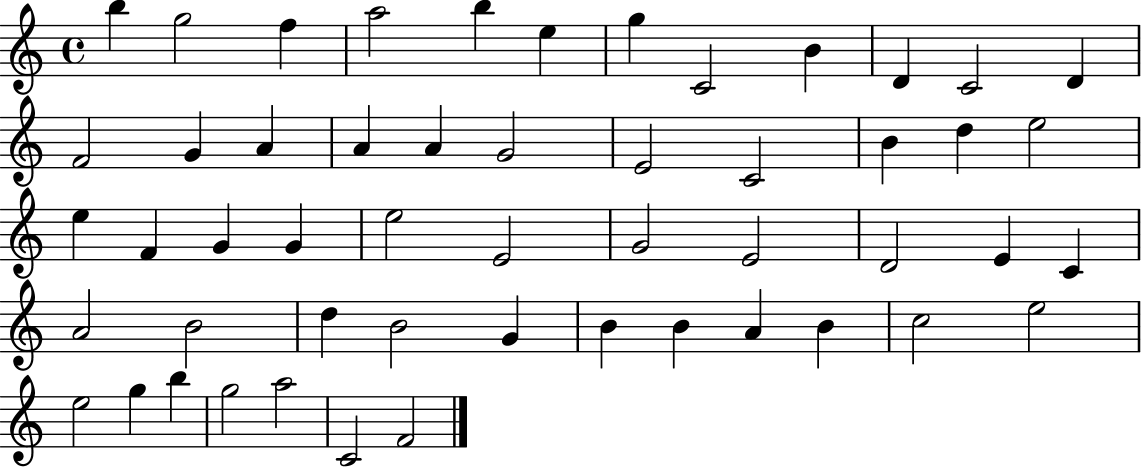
{
  \clef treble
  \time 4/4
  \defaultTimeSignature
  \key c \major
  b''4 g''2 f''4 | a''2 b''4 e''4 | g''4 c'2 b'4 | d'4 c'2 d'4 | \break f'2 g'4 a'4 | a'4 a'4 g'2 | e'2 c'2 | b'4 d''4 e''2 | \break e''4 f'4 g'4 g'4 | e''2 e'2 | g'2 e'2 | d'2 e'4 c'4 | \break a'2 b'2 | d''4 b'2 g'4 | b'4 b'4 a'4 b'4 | c''2 e''2 | \break e''2 g''4 b''4 | g''2 a''2 | c'2 f'2 | \bar "|."
}